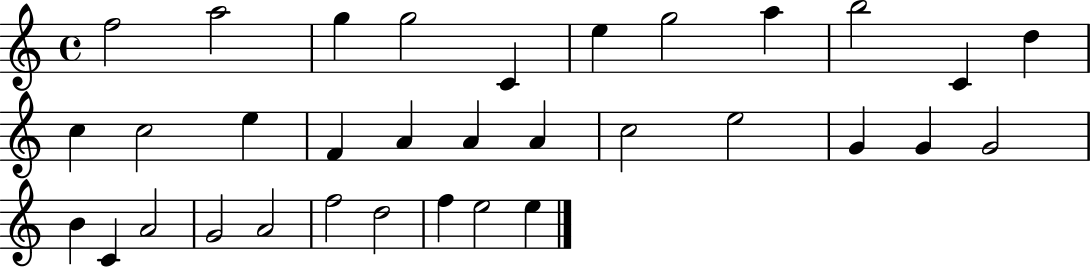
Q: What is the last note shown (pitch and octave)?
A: E5